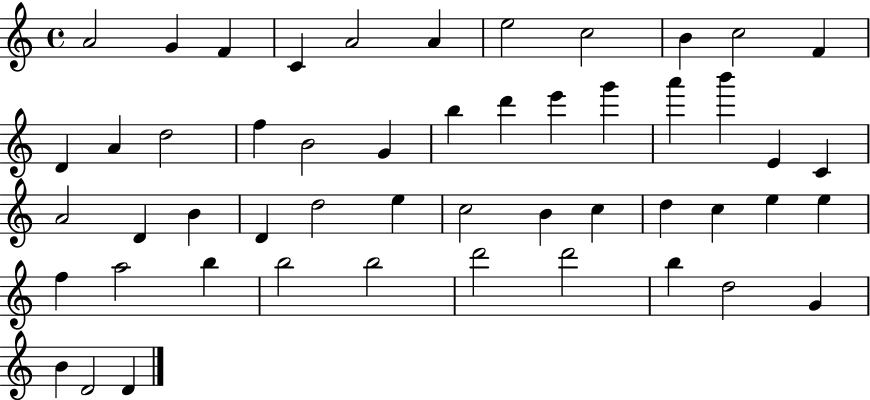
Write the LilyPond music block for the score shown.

{
  \clef treble
  \time 4/4
  \defaultTimeSignature
  \key c \major
  a'2 g'4 f'4 | c'4 a'2 a'4 | e''2 c''2 | b'4 c''2 f'4 | \break d'4 a'4 d''2 | f''4 b'2 g'4 | b''4 d'''4 e'''4 g'''4 | a'''4 b'''4 e'4 c'4 | \break a'2 d'4 b'4 | d'4 d''2 e''4 | c''2 b'4 c''4 | d''4 c''4 e''4 e''4 | \break f''4 a''2 b''4 | b''2 b''2 | d'''2 d'''2 | b''4 d''2 g'4 | \break b'4 d'2 d'4 | \bar "|."
}